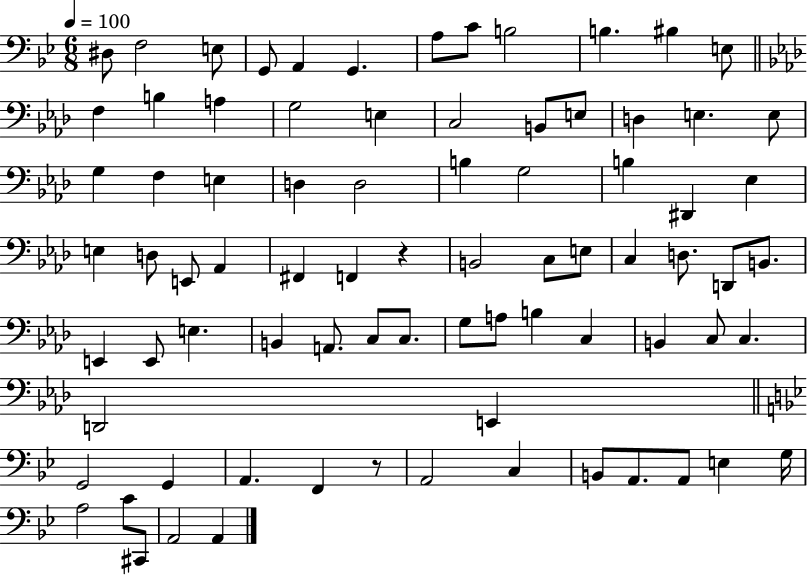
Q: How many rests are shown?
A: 2